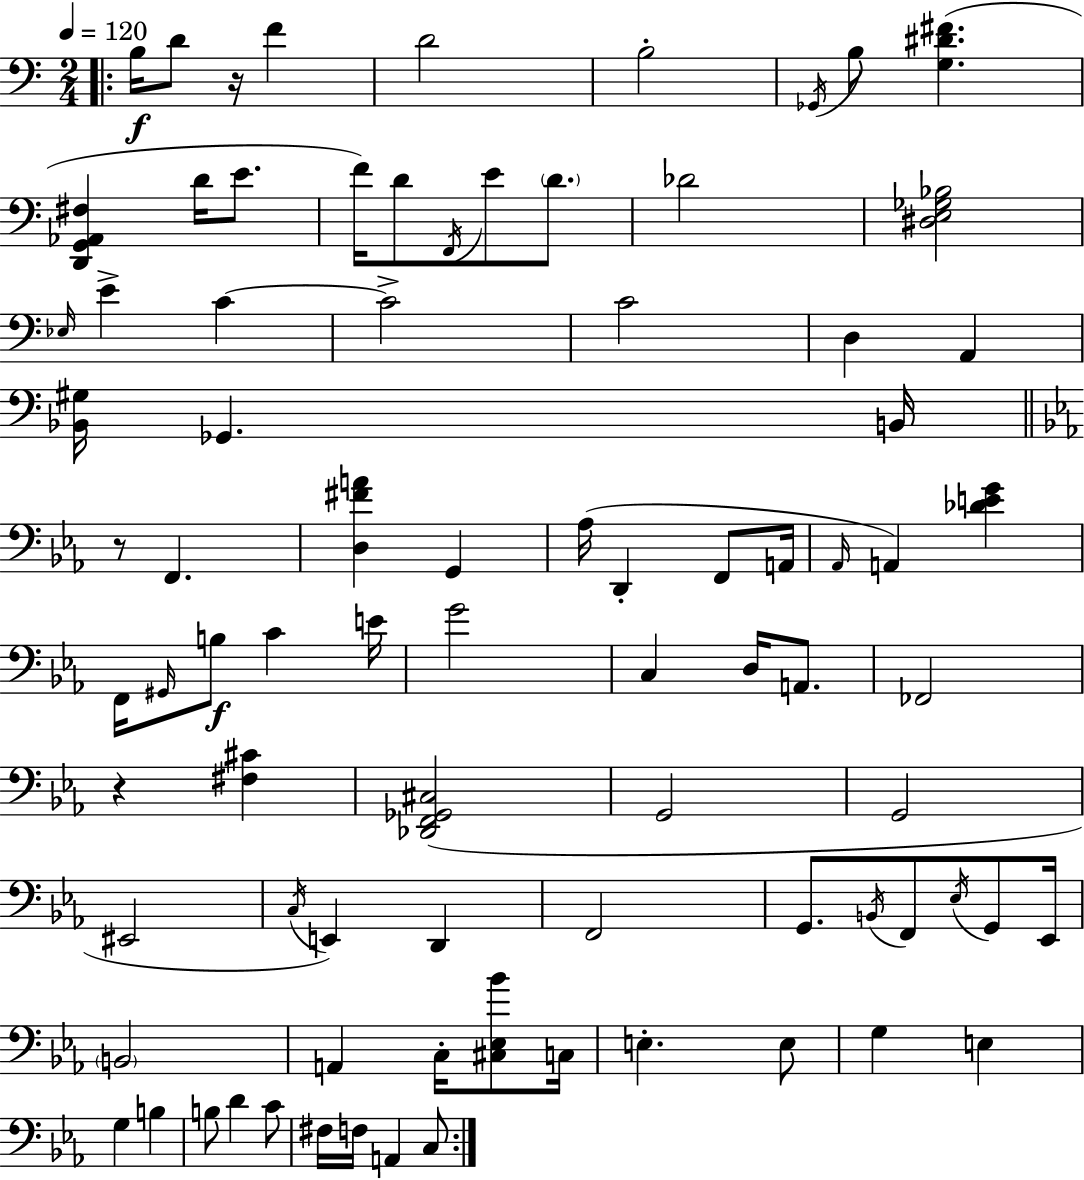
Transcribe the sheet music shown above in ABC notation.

X:1
T:
M:2/4
L:1/8
Q:1/4=120
K:C clef=bass
|: !f!B,/2 D z/2 F2 | D4 | .B,4 | {/_G,,/2} B, ([=G,^D^F]3 |
[D,,G,,_A,,^F,]2 D/2 E3/2 | F/2) D {/F,,/2} E D3/2 | _D4 | [^D,E,_G,_B,]4 |
{_E,/2} !accent!=E2 C2- | !accent!C4 | C4 | D,2 A,,2 |
[_B,,^G,]/2 _G,,3 =B,,/2 ||
K:Eb clef=bass
z F,,3 | [D,^F=A]2 G,,2 | (A,/2 .D,,2 F,, =A,,/2 | {A,,/2} =A,,2) [_D=EG]2 |
F,,/2 {^G,,/2} !f!=B, C2 =E/2 | G4 | C,2 D,/2 =A,,3/2 | _F,,4 |
z2 [^F,^C]2 | ([_D,,F,,_G,,^C,]4 | G,,4 | G,,4 |
^E,,4 | {/C,/2} =E,,2) D,,2 | F,,4 | G,,3/2 {/=B,,/2} F,, {/E,/2} G,, E,,/2 |
=B,,4 | =A,,2 .C,/2 [^C,E,B] =C,/2 | .=E,3 =E, | G,2 =E,2 |
G,2 =B,2 | =B, D2 C | ^F,/2 =F,/2 =A,,2 C, :|